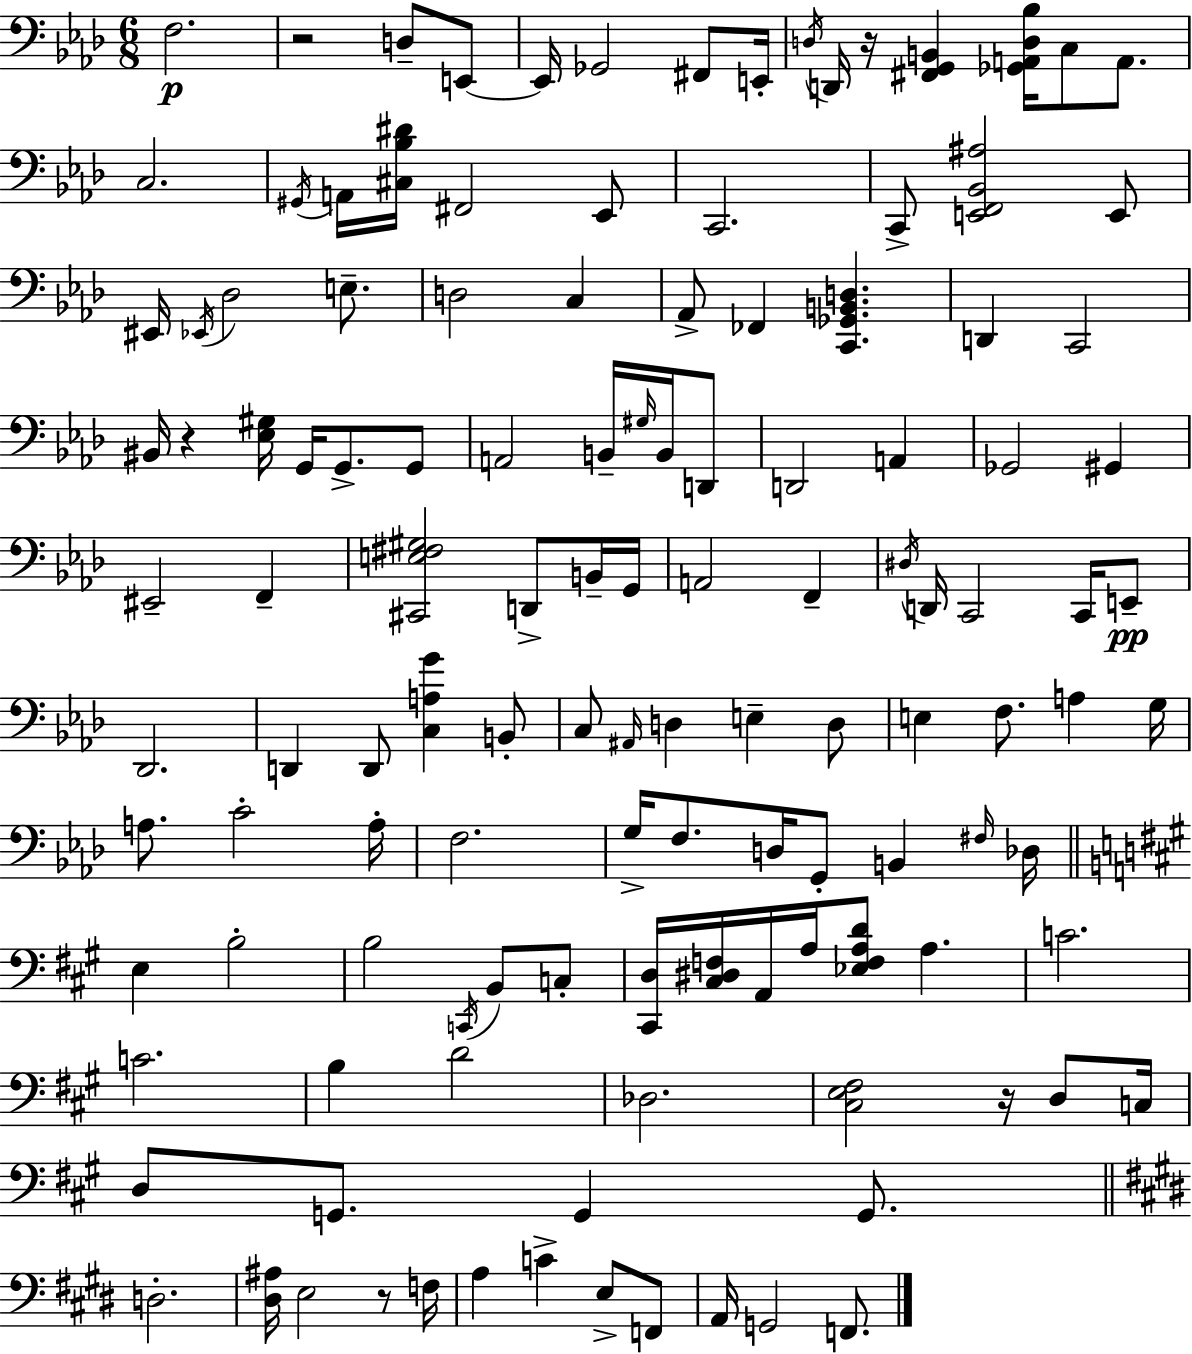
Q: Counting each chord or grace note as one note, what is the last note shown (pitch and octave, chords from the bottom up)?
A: F2